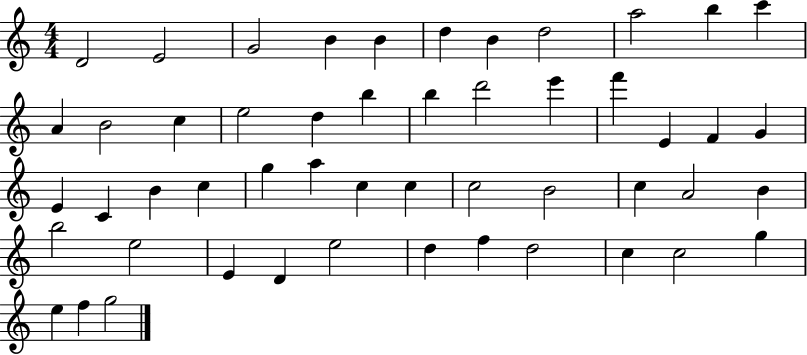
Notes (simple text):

D4/h E4/h G4/h B4/q B4/q D5/q B4/q D5/h A5/h B5/q C6/q A4/q B4/h C5/q E5/h D5/q B5/q B5/q D6/h E6/q F6/q E4/q F4/q G4/q E4/q C4/q B4/q C5/q G5/q A5/q C5/q C5/q C5/h B4/h C5/q A4/h B4/q B5/h E5/h E4/q D4/q E5/h D5/q F5/q D5/h C5/q C5/h G5/q E5/q F5/q G5/h